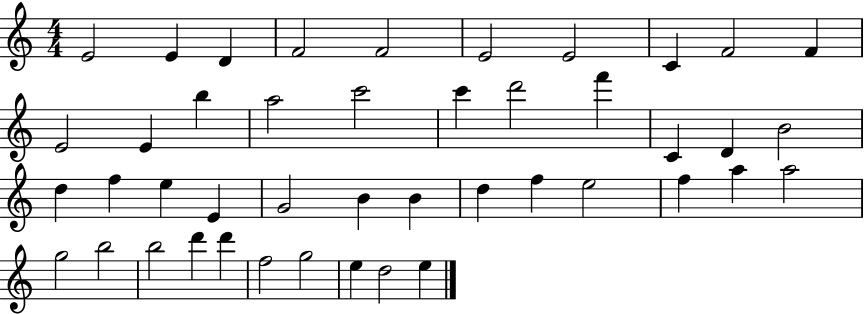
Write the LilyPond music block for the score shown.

{
  \clef treble
  \numericTimeSignature
  \time 4/4
  \key c \major
  e'2 e'4 d'4 | f'2 f'2 | e'2 e'2 | c'4 f'2 f'4 | \break e'2 e'4 b''4 | a''2 c'''2 | c'''4 d'''2 f'''4 | c'4 d'4 b'2 | \break d''4 f''4 e''4 e'4 | g'2 b'4 b'4 | d''4 f''4 e''2 | f''4 a''4 a''2 | \break g''2 b''2 | b''2 d'''4 d'''4 | f''2 g''2 | e''4 d''2 e''4 | \break \bar "|."
}